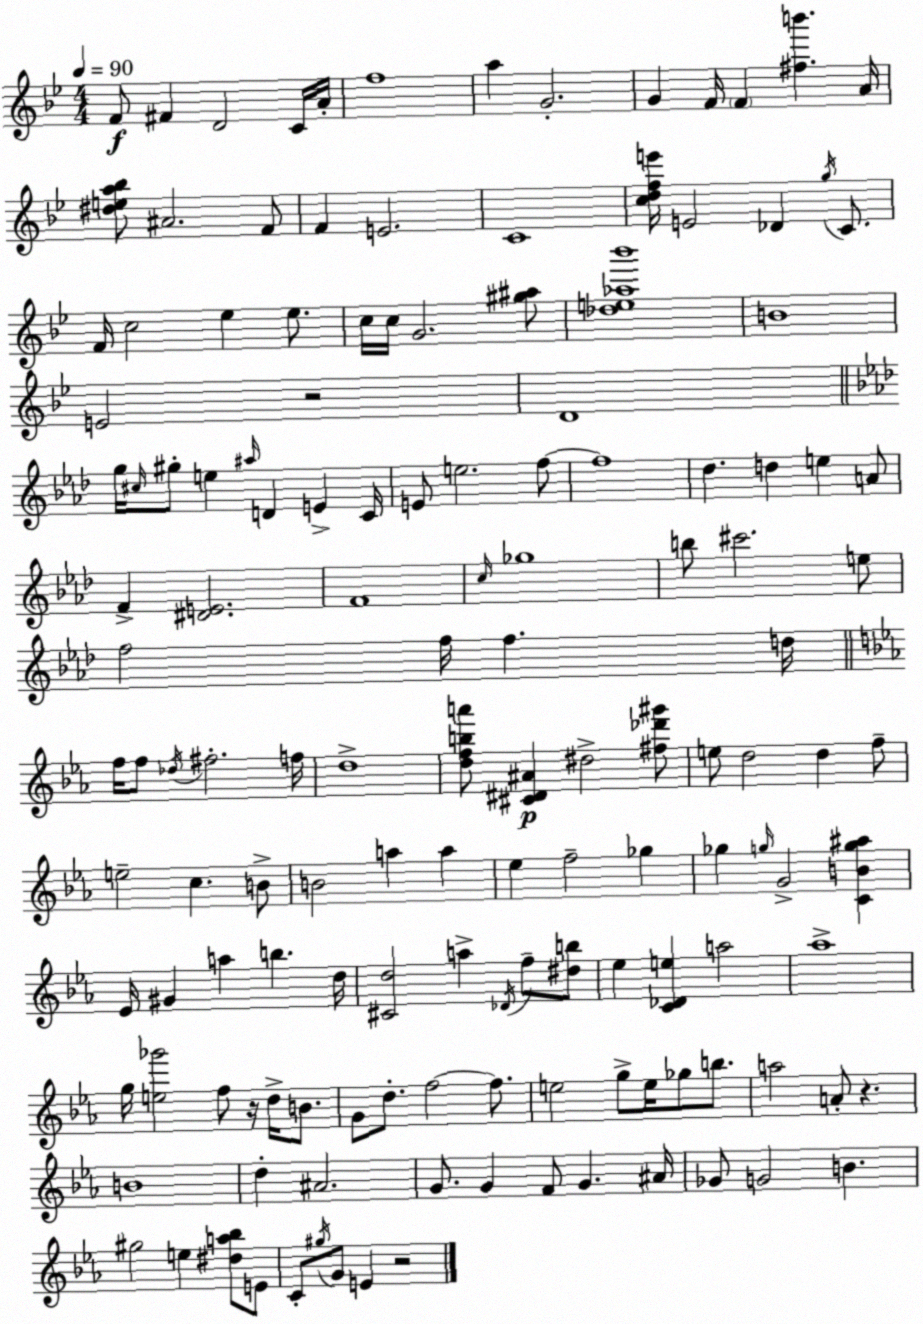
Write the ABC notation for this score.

X:1
T:
M:4/4
L:1/8
Q:1/4=90
K:Gm
!f!F ^F2 D4 C/2 .A/2 | f8 | a2 .G6 | G2 F/2 F2 [^f=b']3 A/2 |
[^d=eab] ^A6 F | F2 =E6 | C8 | [cdf=e']/2 =E4 _D2 {/g/2} C3/2 |
F/2 c4 e2 e3/2 | c/2 c/2 G6 [^g^a] | [_d=e_ab']8 | =B8 |
=E4 z4 | D8 ||
K:Ab
g/2 {^c/2} .^g =e2 {^a/2} =D2 !accent!=E2 =C/2 | =E =e6 f- | f8 | d3 =d2 =e2 =A |
!accent!F2 [^D=E]6 | F8 | {c/2} _g8 | =b ^c'6 =e |
f4 f/2 f3 =d/2 ||
K:Cm
f/2 f {/_d/2} .^f6 =f/2 | !accent!d8 | [df=b=a'] !p![^C^D^A]2 !accent!^d4 [^f_d'^g'] | =e d4 d2 !tenuto!f |
!tenuto!=e4 c3 !accent!=B | =B4 =a2 =a2 | e2 !tenuto!f4 _g2 | _g2 {=g/2} !accent!=G4 [C=B=g^a]2 |
E/2 ^G2 =a2 =b3 d/2 | [^Cd]4 !accent!=a2 {/_D/2} !tenuto!f [^d=b] | e2 [C_D=e]2 =a4 | !accent!a8 |
g/2 [=e_g']4 f z/2 !accent!d/2 =B3/2 | G .d3/2 f4- f3/2 | =e4 !accent!g =e/2 _g =b3/2 | =a4 .=A z3 |
=B8 | .d2 ^A6 | G3/2 G2 F G3 ^A/2 | _G =G4 =B3 |
^g4 =e2 [^d=ab] =E | .C {/^g/2} =G =E2 z4 |]